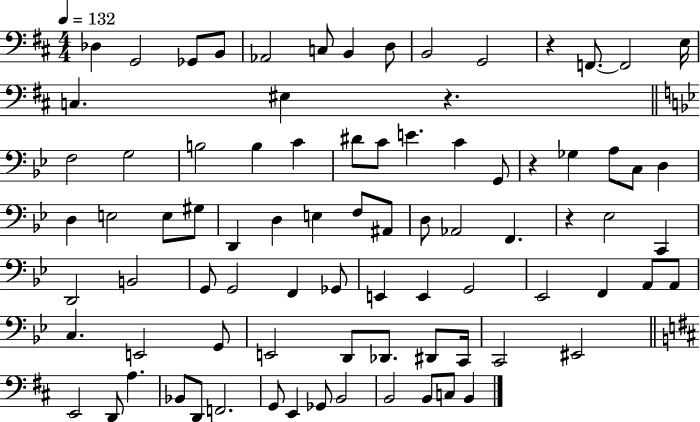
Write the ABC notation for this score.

X:1
T:
M:4/4
L:1/8
Q:1/4=132
K:D clef=bass
_D,2 G,,4 _G,, B,, | _A,,4 =C, B,,2 D, | B,,4 G,,4 | z2 =F,,3/2- =F,,4 E,/2 |
=C,3 ^E,2 z3 ||
K:Gm clef=bass
F,4 G,4 | =B,4 =B,2 C2 | ^D C =E3 C2 G,, | z2 _G,2 A, C, D,2 |
D,2 =E,4 =E, ^G, | D,,2 D,2 =E,2 F, ^A,, | D, _A,,4 F,,3 | z2 E,4 C,,2 |
D,,4 =B,,4 | G,, G,,4 F,,2 _G,, | =E,,2 =E,,2 G,,4 | E,,4 F,,2 A,, A,, |
C,3 =E,,4 G,, | =E,,4 D,, _D,,3/2 ^D,, C,,/2 | C,,4 ^E,,4 ||
K:Bm clef=bass
E,,4 D,, A,3 | _B,, D,, =F,,6 | G,, E,,2 _G,, B,,4 | B,,4 B,, =C, B,,2 |]